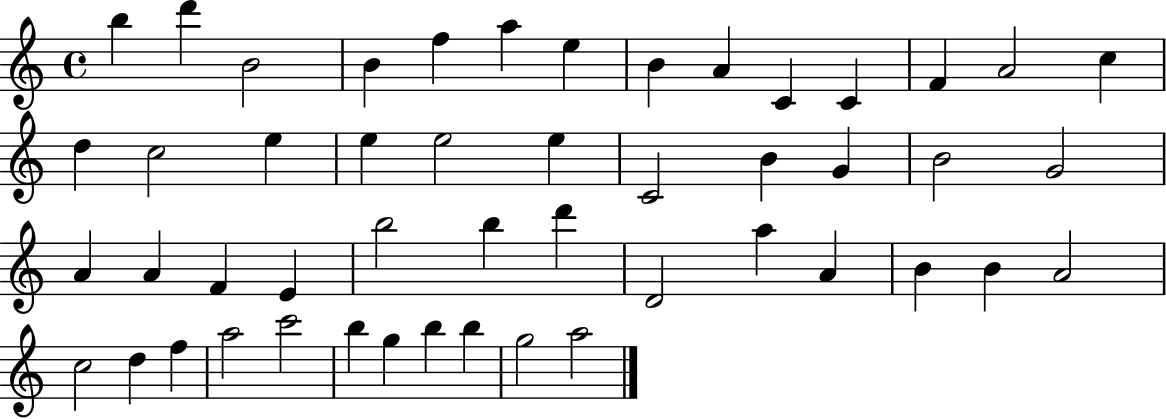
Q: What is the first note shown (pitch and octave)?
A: B5